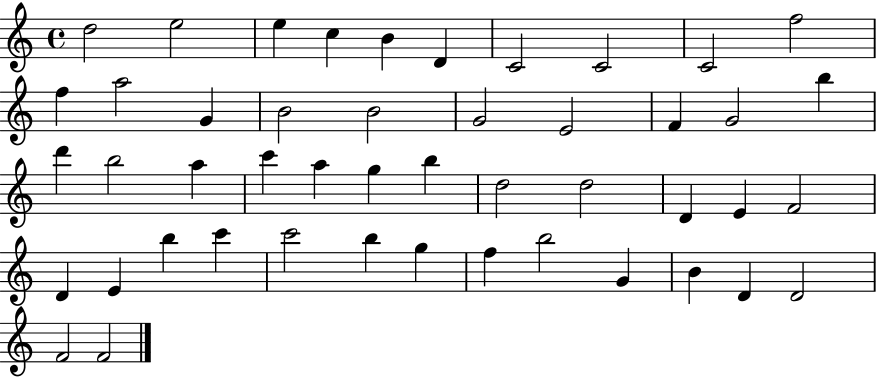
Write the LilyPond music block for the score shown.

{
  \clef treble
  \time 4/4
  \defaultTimeSignature
  \key c \major
  d''2 e''2 | e''4 c''4 b'4 d'4 | c'2 c'2 | c'2 f''2 | \break f''4 a''2 g'4 | b'2 b'2 | g'2 e'2 | f'4 g'2 b''4 | \break d'''4 b''2 a''4 | c'''4 a''4 g''4 b''4 | d''2 d''2 | d'4 e'4 f'2 | \break d'4 e'4 b''4 c'''4 | c'''2 b''4 g''4 | f''4 b''2 g'4 | b'4 d'4 d'2 | \break f'2 f'2 | \bar "|."
}